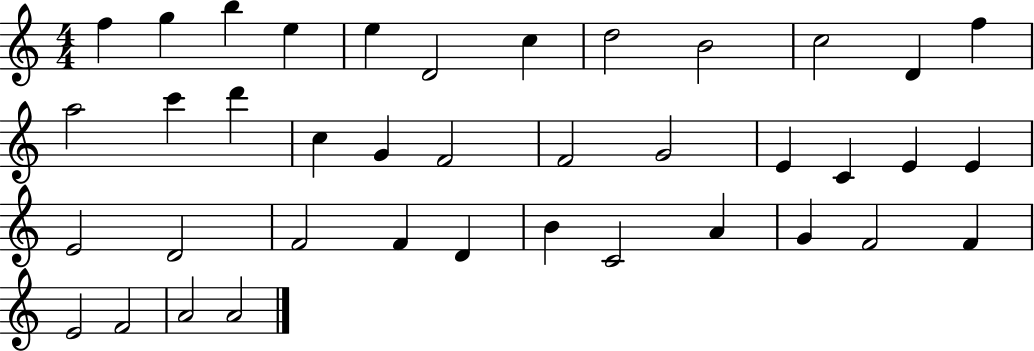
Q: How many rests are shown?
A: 0